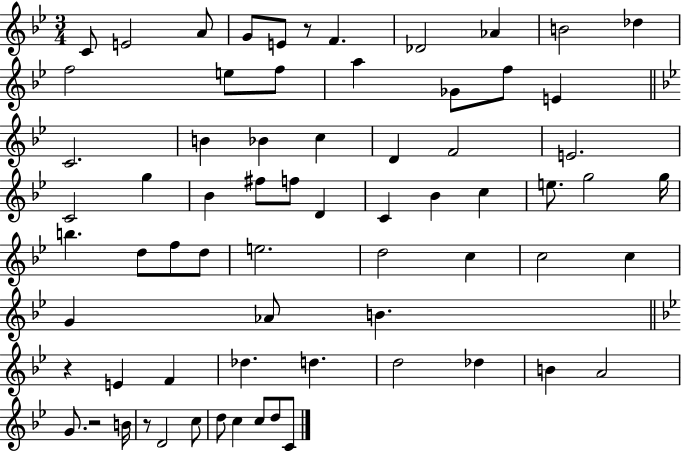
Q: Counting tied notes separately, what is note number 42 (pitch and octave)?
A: D5